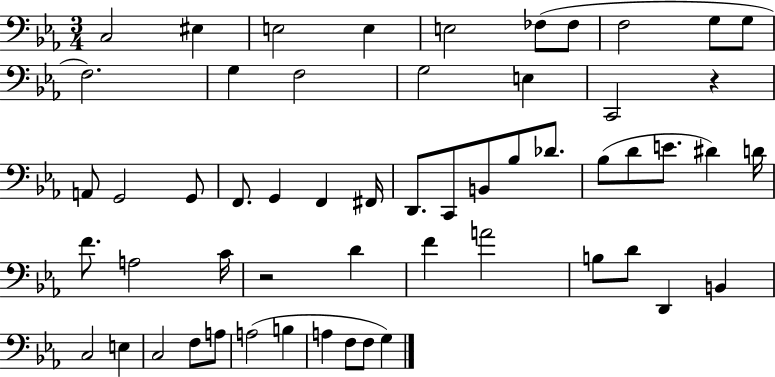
C3/h E#3/q E3/h E3/q E3/h Fb3/e Fb3/e F3/h G3/e G3/e F3/h. G3/q F3/h G3/h E3/q C2/h R/q A2/e G2/h G2/e F2/e. G2/q F2/q F#2/s D2/e. C2/e B2/e Bb3/e Db4/e. Bb3/e D4/e E4/e. D#4/q D4/s F4/e. A3/h C4/s R/h D4/q F4/q A4/h B3/e D4/e D2/q B2/q C3/h E3/q C3/h F3/e A3/e A3/h B3/q A3/q F3/e F3/e G3/q